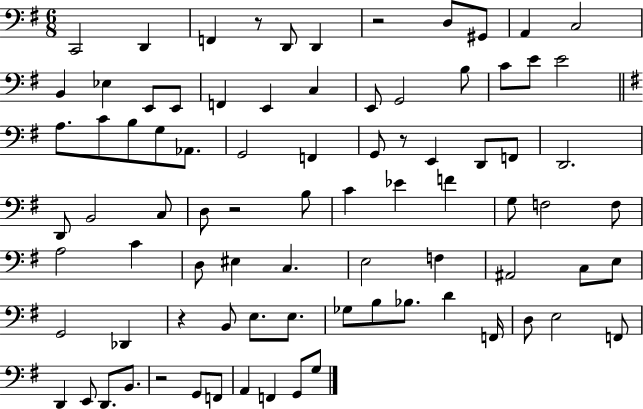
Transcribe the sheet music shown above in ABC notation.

X:1
T:
M:6/8
L:1/8
K:G clef=bass
C,,4 D,,2 | =F,,2 z D,, D,,2 | z4 D, ^G,, | A,,2 C,4 |
B,,2 _E,2 =E,, =E,, | =F,,2 E,,2 C,2 | E,, G,,4 B, | C E E4 ||
K:G clef=bass
A,3/2 C B, G, _A,,3/2 | G,,4 =F,,2 | G,, z E,,2 D,, =F,, | D,,6 |
D,, B,,4 C, | D, z4 B, | C2 _E2 =F2 | G, =F,4 =F, |
A,4 C2 | D, ^E,2 C,3 | E,4 =F,2 | ^A,,4 C, E, |
G,,4 _D,,2 | z2 B,, E,3/2 E,3/2 | _G, B, _B,3/2 D2 =F,,/2 | D, E,4 =F,, |
D,,2 E,, D,,3/2 B,,3/2 | z4 G,, =F,, | A,,2 =F,,2 G,, G, |]